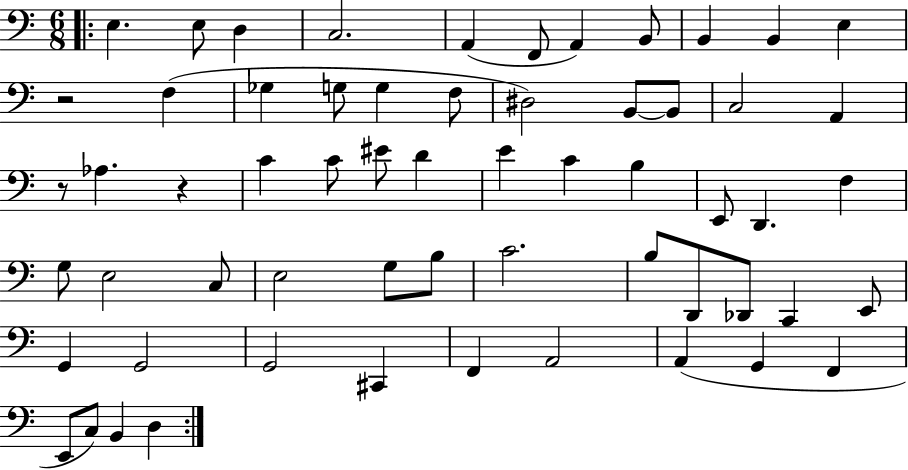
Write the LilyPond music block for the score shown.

{
  \clef bass
  \numericTimeSignature
  \time 6/8
  \key c \major
  \repeat volta 2 { \bar ".|:" e4. e8 d4 | c2. | a,4( f,8 a,4) b,8 | b,4 b,4 e4 | \break r2 f4( | ges4 g8 g4 f8 | dis2) b,8~ b,8 | c2 a,4 | \break r8 aes4. r4 | c'4 c'8 eis'8 d'4 | e'4 c'4 b4 | e,8 d,4. f4 | \break g8 e2 c8 | e2 g8 b8 | c'2. | b8 d,8 des,8 c,4 e,8 | \break g,4 g,2 | g,2 cis,4 | f,4 a,2 | a,4( g,4 f,4 | \break e,8 c8) b,4 d4 | }
}